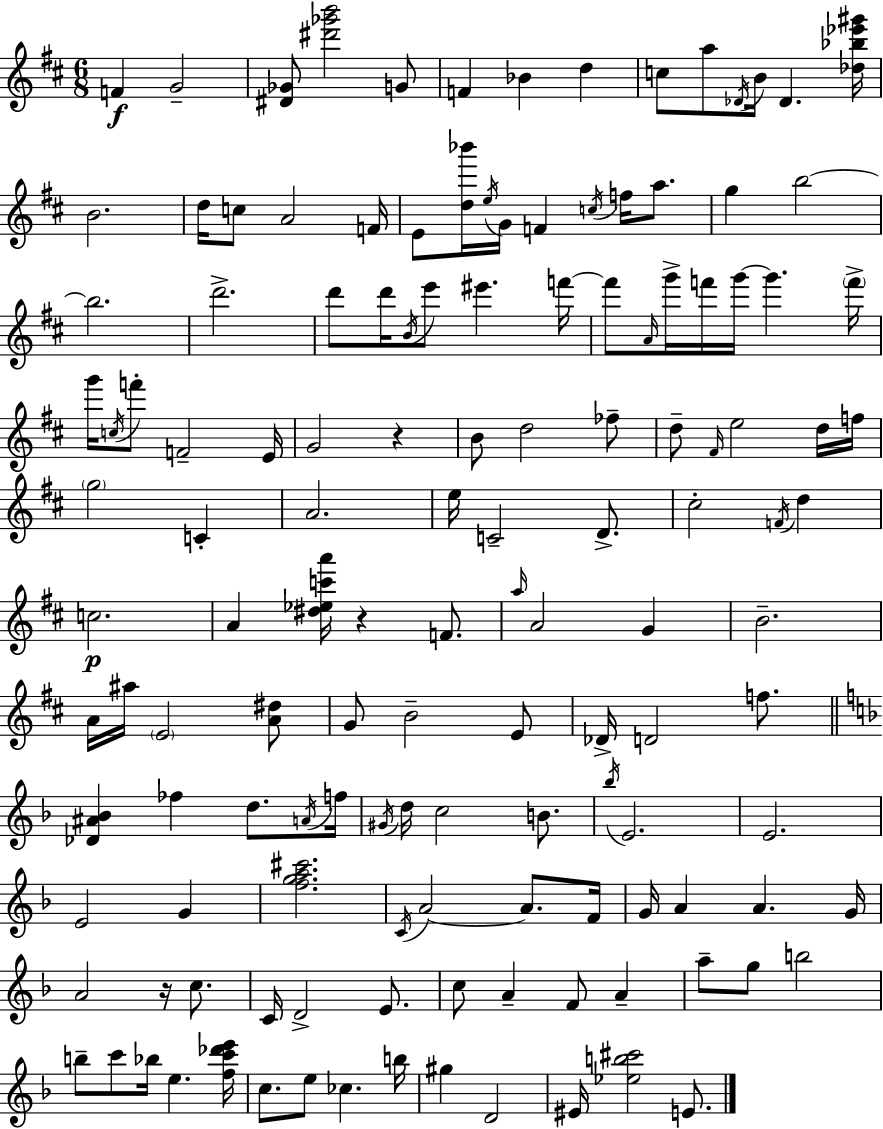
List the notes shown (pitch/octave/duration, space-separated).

F4/q G4/h [D#4,Gb4]/e [D#6,Gb6,B6]/h G4/e F4/q Bb4/q D5/q C5/e A5/e {Db4/s} B4/s Db4/q. [Db5,Bb5,Eb6,G#6]/s B4/h. D5/s C5/e A4/h F4/s E4/e [D5,Bb6]/s {E5/s} G4/s F4/q {C5/s} F5/s A5/e. G5/q B5/h B5/h. D6/h. D6/e D6/s {B4/s} E6/e E#6/q. F6/s F6/e {A4/s} G6/s F6/s G6/s G6/q. F6/s G6/s {C5/s} F6/e F4/h E4/s G4/h R/q B4/e D5/h Fb5/e D5/e {F#4/s} E5/h D5/s F5/s G5/h C4/q A4/h. E5/s C4/h D4/e. C#5/h {F4/s} D5/q C5/h. A4/q [D#5,Eb5,C6,A6]/s R/q F4/e. {A5/s} A4/h G4/q B4/h. A4/s A#5/s E4/h [A4,D#5]/e G4/e B4/h E4/e Db4/s D4/h F5/e. [Db4,A#4,Bb4]/q Fb5/q D5/e. {A4/s} F5/s {G#4/s} D5/s C5/h B4/e. {Bb5/s} E4/h. E4/h. E4/h G4/q [F5,G5,A5,C#6]/h. {C4/s} A4/h A4/e. F4/s G4/s A4/q A4/q. G4/s A4/h R/s C5/e. C4/s D4/h E4/e. C5/e A4/q F4/e A4/q A5/e G5/e B5/h B5/e C6/e Bb5/s E5/q. [F5,C6,Db6,E6]/s C5/e. E5/e Cb5/q. B5/s G#5/q D4/h E#4/s [Eb5,B5,C#6]/h E4/e.